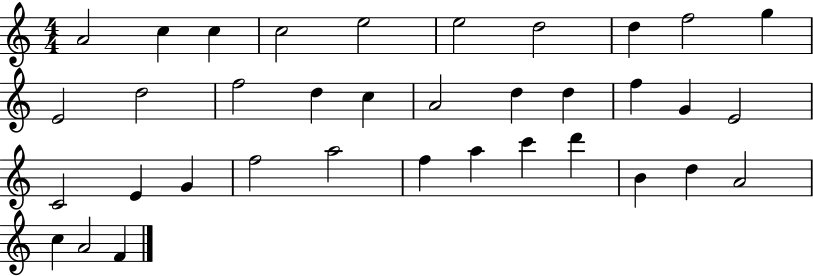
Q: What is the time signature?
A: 4/4